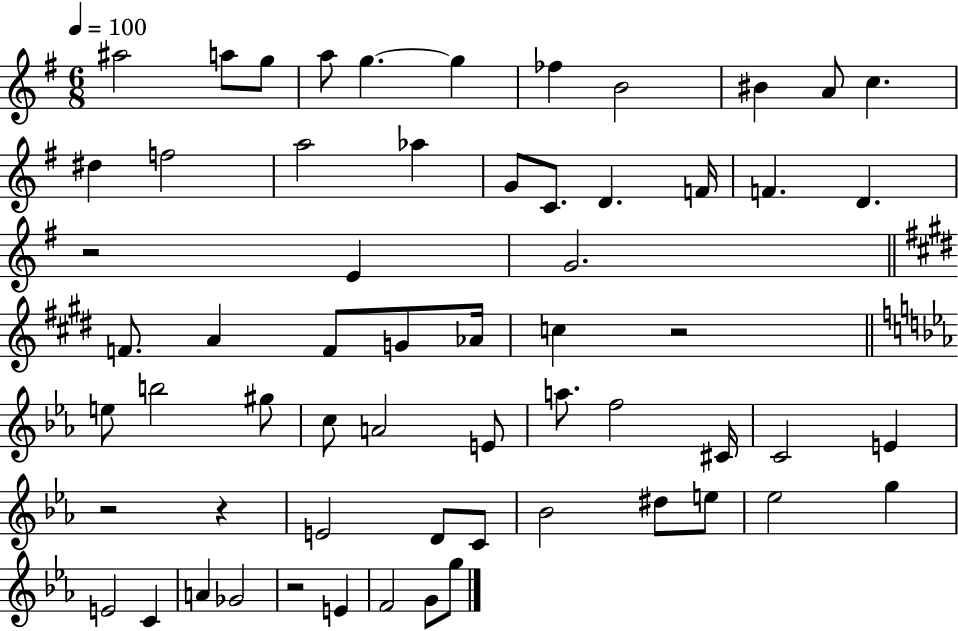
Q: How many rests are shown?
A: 5